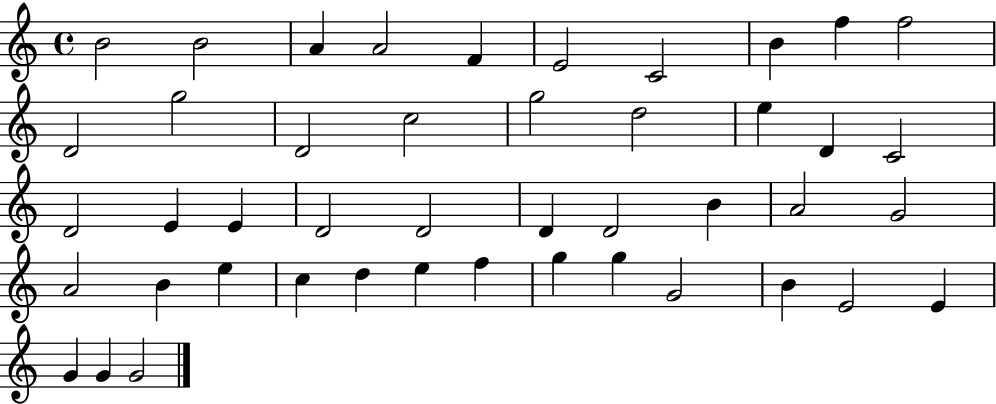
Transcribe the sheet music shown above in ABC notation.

X:1
T:
M:C
L:1/8
K:C
B4 B4 | A2 A4 F2 | E4 C4 | B2 f2 f4 |
D4 g4 | D4 c4 | g4 d4 | e2 D2 C4 |
D4 E2 E2 | D4 D4 | D2 D4 B2 | A4 G4 |
A4 B2 e2 | c2 d2 e2 f2 | g2 g2 G4 | B2 E4 E2 |
G2 G2 G4 |]